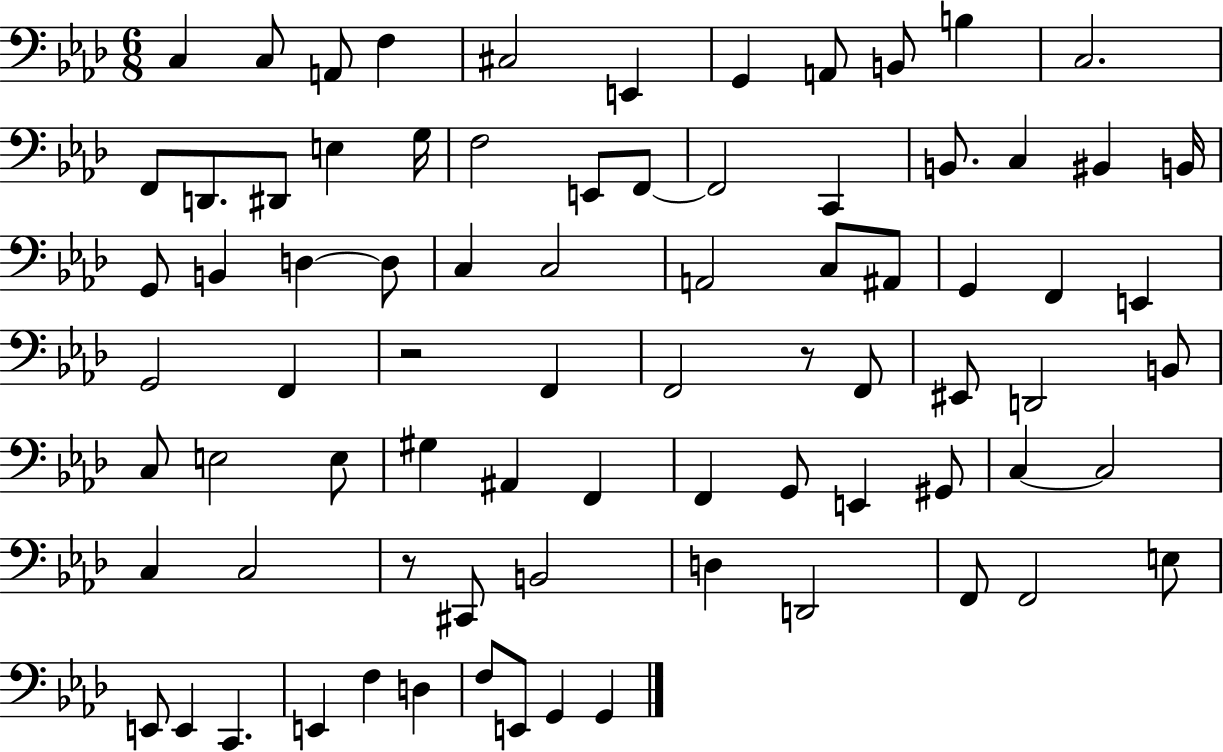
{
  \clef bass
  \numericTimeSignature
  \time 6/8
  \key aes \major
  c4 c8 a,8 f4 | cis2 e,4 | g,4 a,8 b,8 b4 | c2. | \break f,8 d,8. dis,8 e4 g16 | f2 e,8 f,8~ | f,2 c,4 | b,8. c4 bis,4 b,16 | \break g,8 b,4 d4~ d8 | c4 c2 | a,2 c8 ais,8 | g,4 f,4 e,4 | \break g,2 f,4 | r2 f,4 | f,2 r8 f,8 | eis,8 d,2 b,8 | \break c8 e2 e8 | gis4 ais,4 f,4 | f,4 g,8 e,4 gis,8 | c4~ c2 | \break c4 c2 | r8 cis,8 b,2 | d4 d,2 | f,8 f,2 e8 | \break e,8 e,4 c,4. | e,4 f4 d4 | f8 e,8 g,4 g,4 | \bar "|."
}